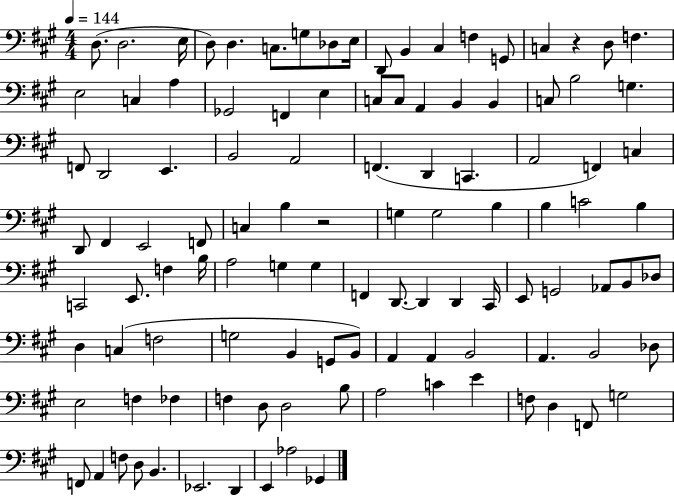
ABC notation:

X:1
T:
M:4/4
L:1/8
Q:1/4=144
K:A clef=bass
(D,3/2 D,6 E,/2 | D,) D,3 =C,3/2 =G, _D, E,/2 | D,, B,,2 C,2 =F,2 =G,, | =C,2 z2 D, =F,3 |
E,4 =C,2 A,2 | _G,,4 =F,,2 E,2 | =C, =C, A,,2 B,,2 B,,2 | =C, B,4 =G,3 |
=F,, D,,4 E,,3 | B,,4 A,,4 | (=F,,3 D,,2 =C,,3 | A,,4 =F,,2) =C,2 |
D,, F,,2 E,,4 =F,, | =C,2 B,2 z4 | =G,2 =G,4 B,2 | B,2 =C4 B,2 |
=C,,4 E,,3/2 =F,2 B,/2 | A,4 =G,2 =G,2 | =F,,2 D,,3/2- D,,2 D,,2 C,,/2 | E,, =G,,4 _A,, B,, _D, |
D,2 (=C,2 =F,4 | =G,4 B,,2 =G,, B,,) | A,,2 A,,2 B,,4 | A,,3 B,,4 _D, |
E,4 =F,2 _F,2 | =F,2 D, D,4 B, | A,4 =C2 E2 | =F, D,2 =F,, =G,4 |
=F,, A,,2 =F, D, B,,3 | _E,,6 D,,2 | E,,2 _A,4 _G,,2 |]